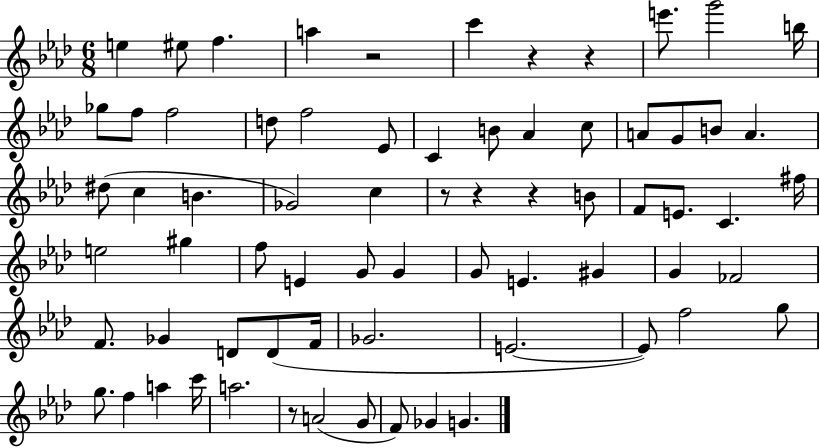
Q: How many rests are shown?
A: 7